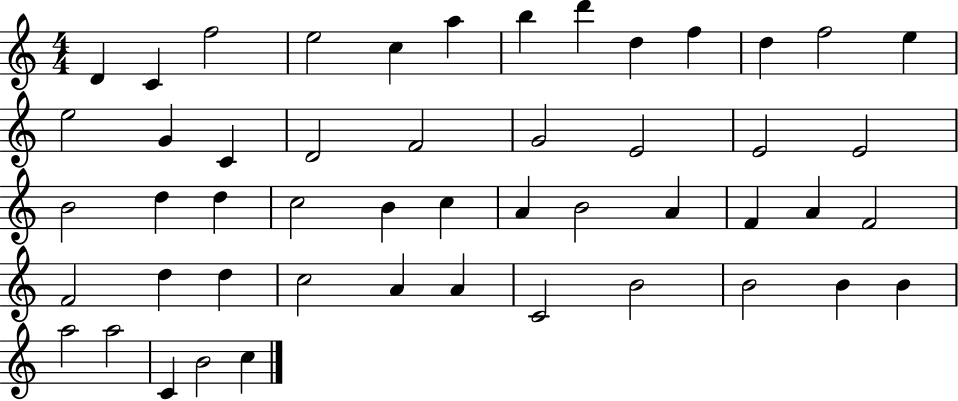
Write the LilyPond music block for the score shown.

{
  \clef treble
  \numericTimeSignature
  \time 4/4
  \key c \major
  d'4 c'4 f''2 | e''2 c''4 a''4 | b''4 d'''4 d''4 f''4 | d''4 f''2 e''4 | \break e''2 g'4 c'4 | d'2 f'2 | g'2 e'2 | e'2 e'2 | \break b'2 d''4 d''4 | c''2 b'4 c''4 | a'4 b'2 a'4 | f'4 a'4 f'2 | \break f'2 d''4 d''4 | c''2 a'4 a'4 | c'2 b'2 | b'2 b'4 b'4 | \break a''2 a''2 | c'4 b'2 c''4 | \bar "|."
}